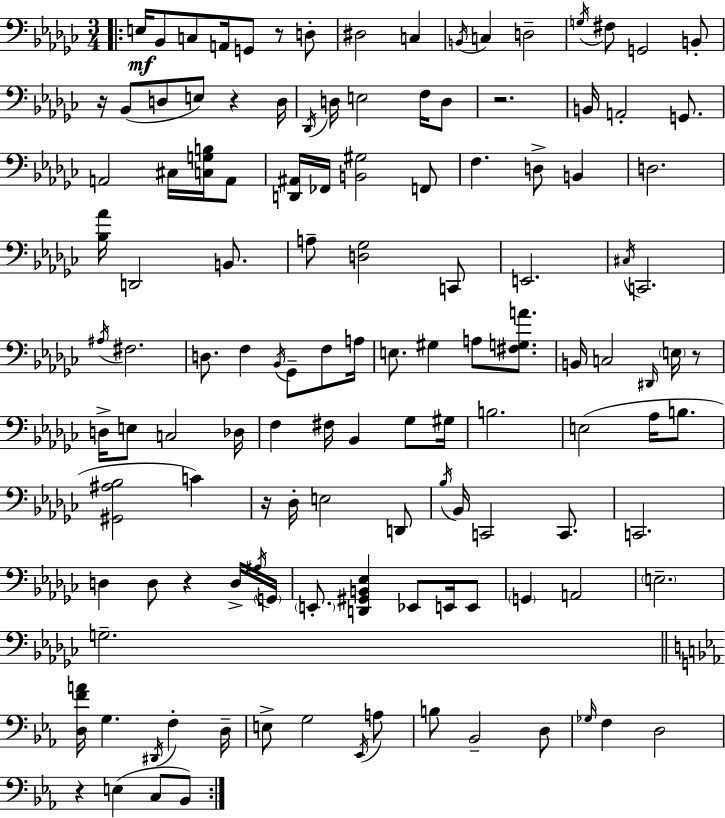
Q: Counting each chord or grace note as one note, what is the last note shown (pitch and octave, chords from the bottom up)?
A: Bb2